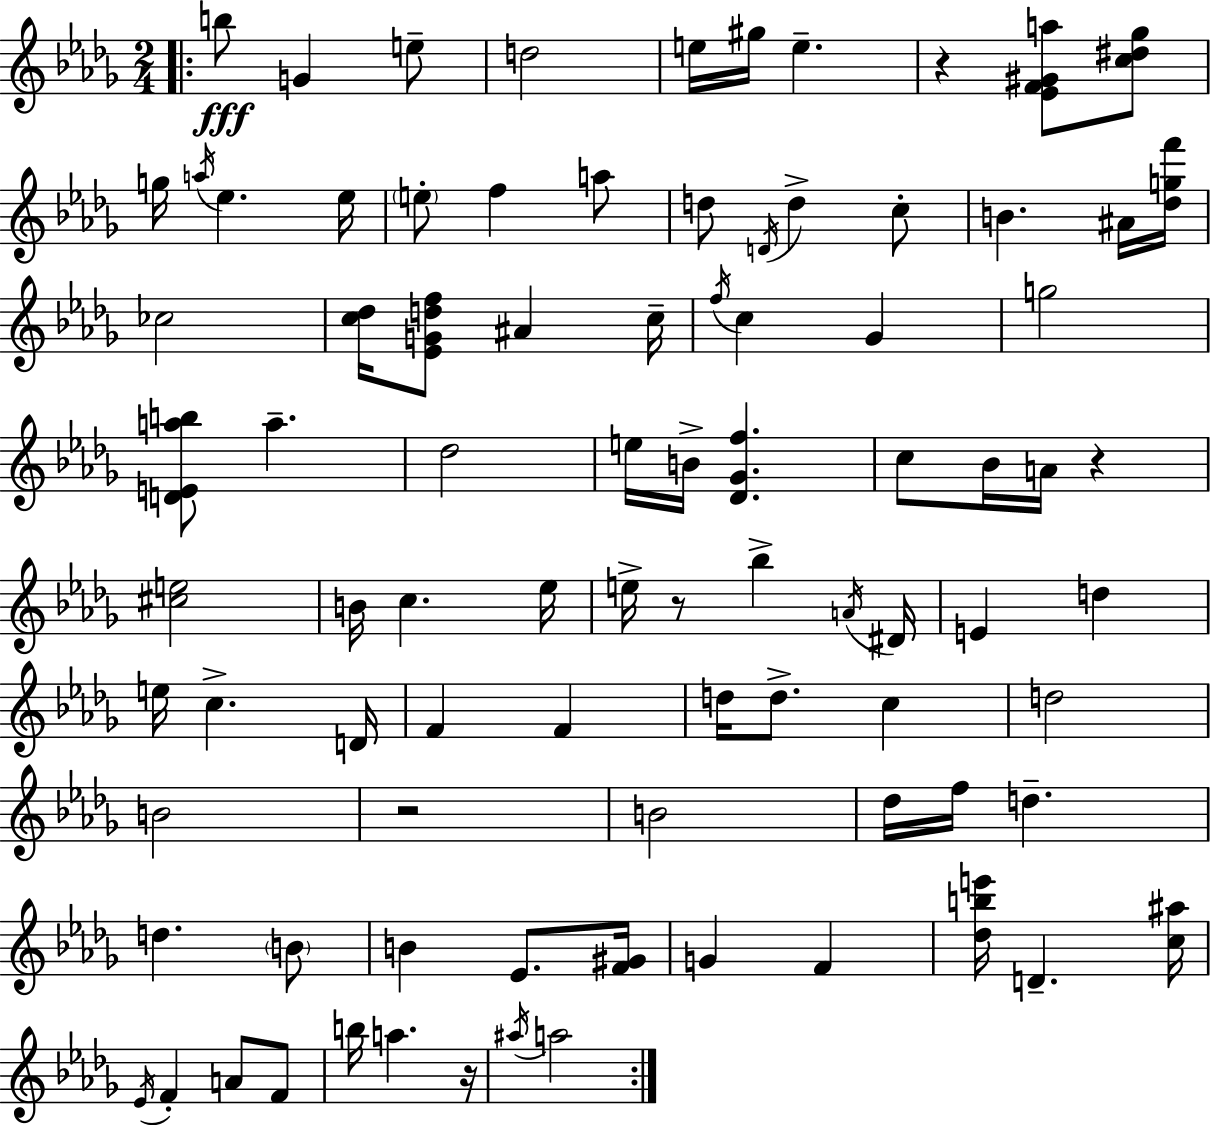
B5/e G4/q E5/e D5/h E5/s G#5/s E5/q. R/q [Eb4,F4,G#4,A5]/e [C5,D#5,Gb5]/e G5/s {A5/s} Eb5/q. Eb5/s E5/e F5/q A5/e D5/e {D4/s} D5/q C5/e B4/q. A#4/s [Db5,G5,F6]/s Cb5/h [C5,Db5]/s [Eb4,G4,D5,F5]/e A#4/q C5/s {F5/s} C5/q Gb4/q G5/h [D4,E4,A5,B5]/e A5/q. Db5/h E5/s B4/s [Db4,Gb4,F5]/q. C5/e Bb4/s A4/s R/q [C#5,E5]/h B4/s C5/q. Eb5/s E5/s R/e Bb5/q {A4/s} D#4/s E4/q D5/q E5/s C5/q. D4/s F4/q F4/q D5/s D5/e. C5/q D5/h B4/h R/h B4/h Db5/s F5/s D5/q. D5/q. B4/e B4/q Eb4/e. [F4,G#4]/s G4/q F4/q [Db5,B5,E6]/s D4/q. [C5,A#5]/s {Eb4/s} F4/q A4/e F4/e B5/s A5/q. R/s {A#5/s} A5/h